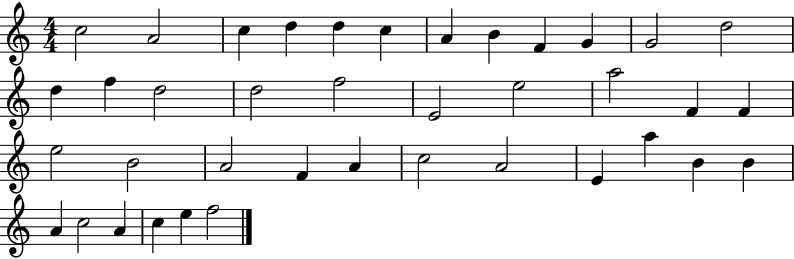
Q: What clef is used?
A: treble